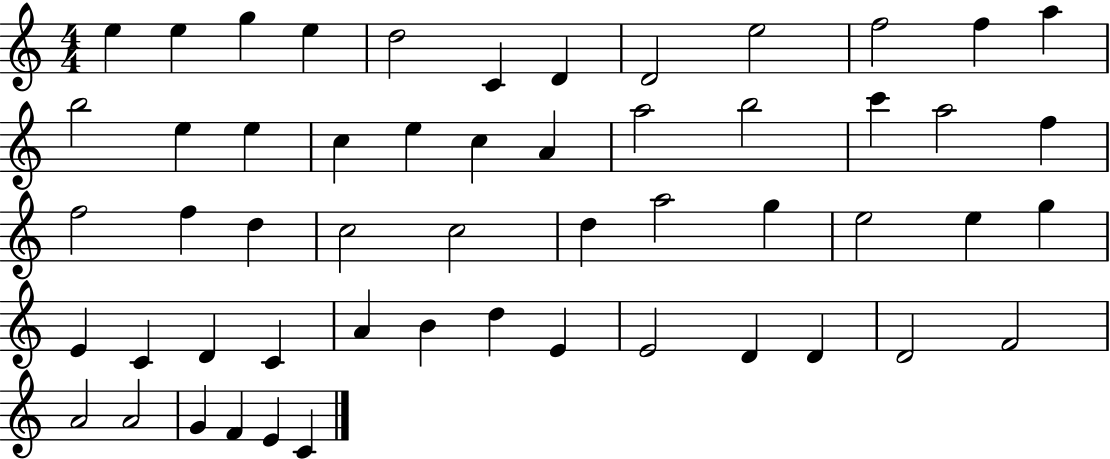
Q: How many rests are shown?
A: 0